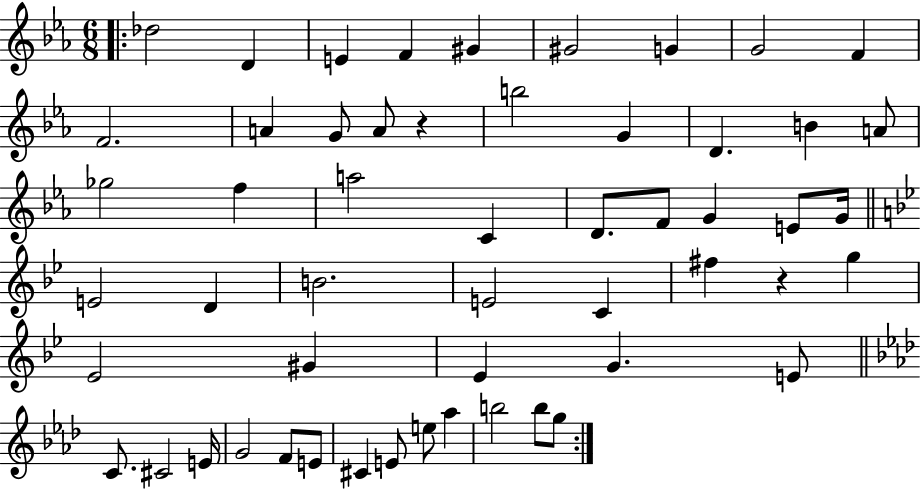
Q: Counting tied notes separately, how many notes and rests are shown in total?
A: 54